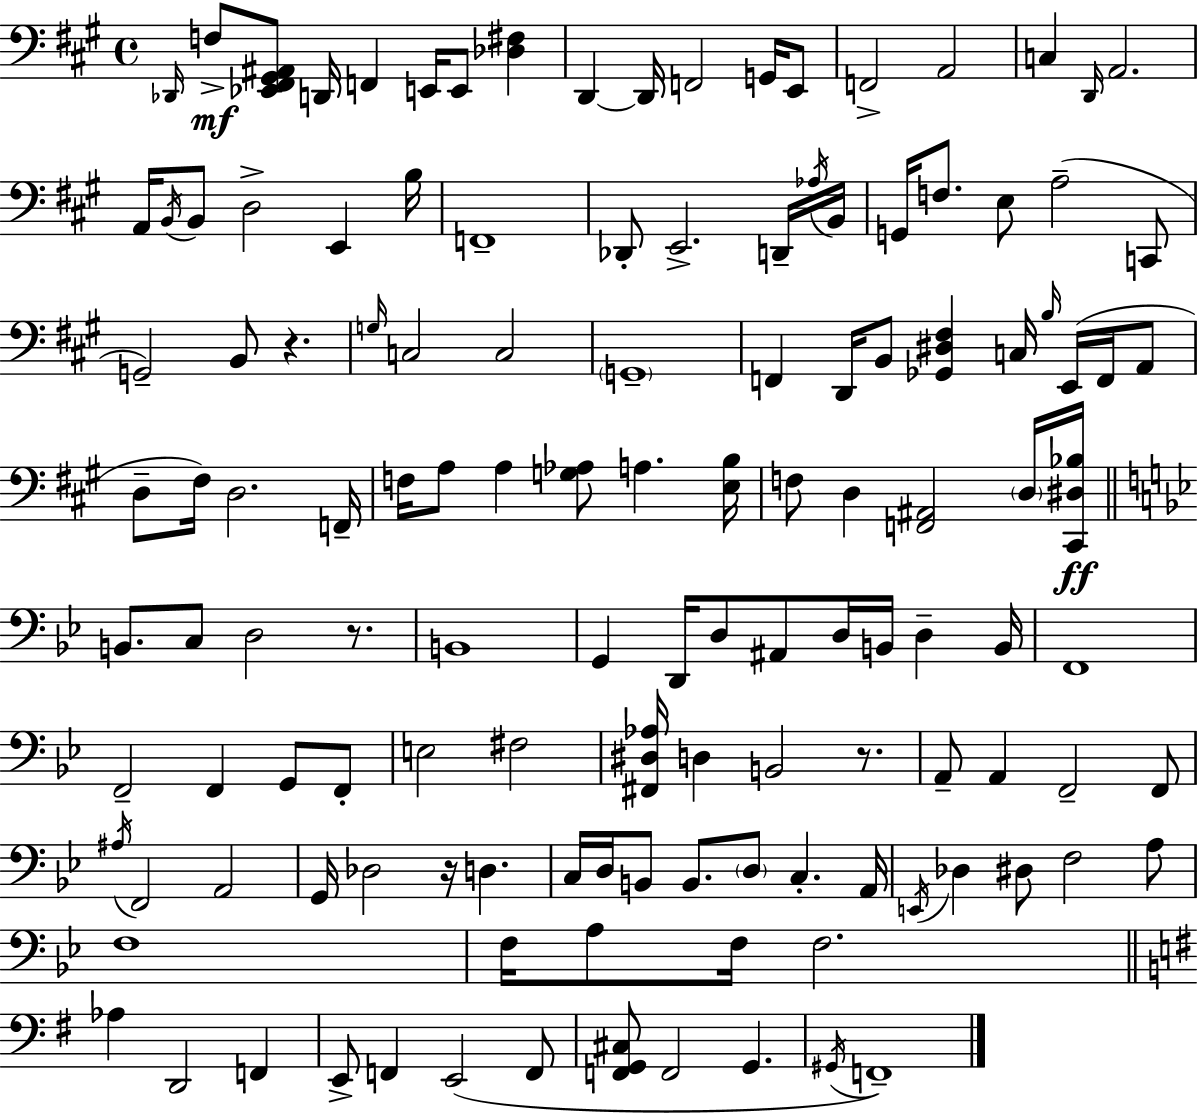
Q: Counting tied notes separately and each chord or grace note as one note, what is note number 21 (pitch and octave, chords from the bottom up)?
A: B2